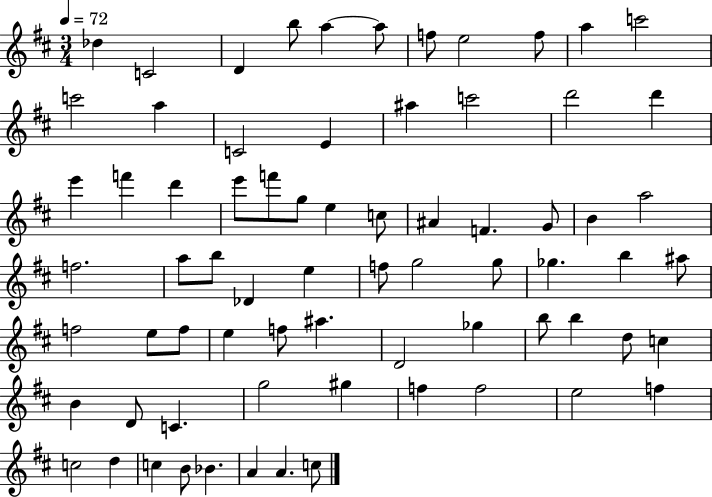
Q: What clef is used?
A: treble